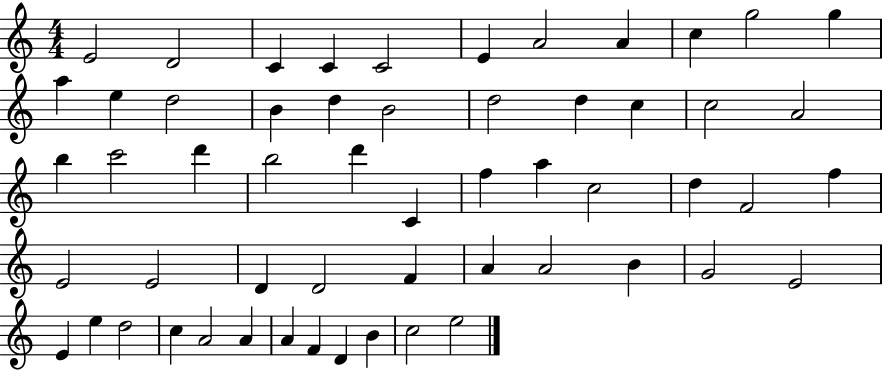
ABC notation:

X:1
T:
M:4/4
L:1/8
K:C
E4 D4 | C2 C2 C4 | E2 A4 A2 | c2 g4 g2 |
a2 e2 d4 | B2 d2 B4 | d4 d2 c2 | c4 A4 |
b2 c'4 d'2 | b4 d'2 C2 | f2 a2 c4 | d2 F4 f2 |
E4 E4 | D2 D4 F2 | A2 A4 B2 | G4 E4 |
E2 e2 d4 | c2 A4 A2 | A2 F2 D2 B2 | c4 e4 |]